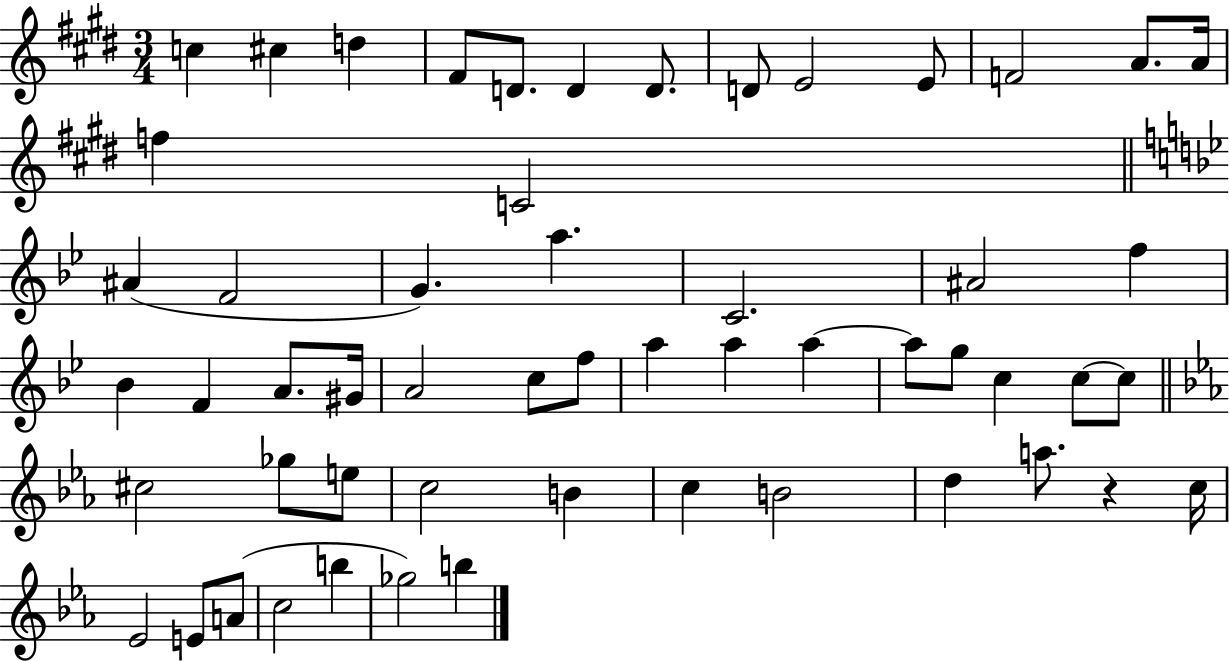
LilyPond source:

{
  \clef treble
  \numericTimeSignature
  \time 3/4
  \key e \major
  c''4 cis''4 d''4 | fis'8 d'8. d'4 d'8. | d'8 e'2 e'8 | f'2 a'8. a'16 | \break f''4 c'2 | \bar "||" \break \key bes \major ais'4( f'2 | g'4.) a''4. | c'2. | ais'2 f''4 | \break bes'4 f'4 a'8. gis'16 | a'2 c''8 f''8 | a''4 a''4 a''4~ | a''8 g''8 c''4 c''8~ c''8 | \break \bar "||" \break \key ees \major cis''2 ges''8 e''8 | c''2 b'4 | c''4 b'2 | d''4 a''8. r4 c''16 | \break ees'2 e'8 a'8( | c''2 b''4 | ges''2) b''4 | \bar "|."
}